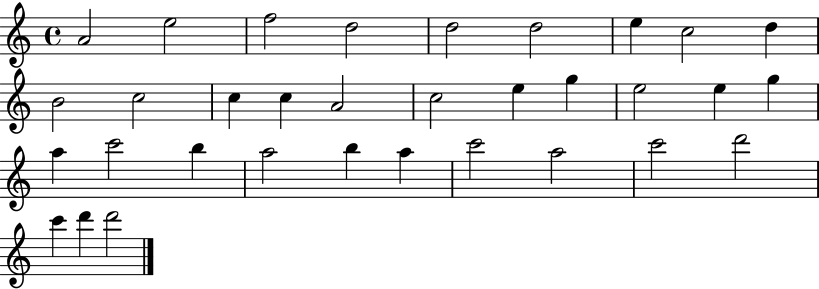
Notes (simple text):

A4/h E5/h F5/h D5/h D5/h D5/h E5/q C5/h D5/q B4/h C5/h C5/q C5/q A4/h C5/h E5/q G5/q E5/h E5/q G5/q A5/q C6/h B5/q A5/h B5/q A5/q C6/h A5/h C6/h D6/h C6/q D6/q D6/h